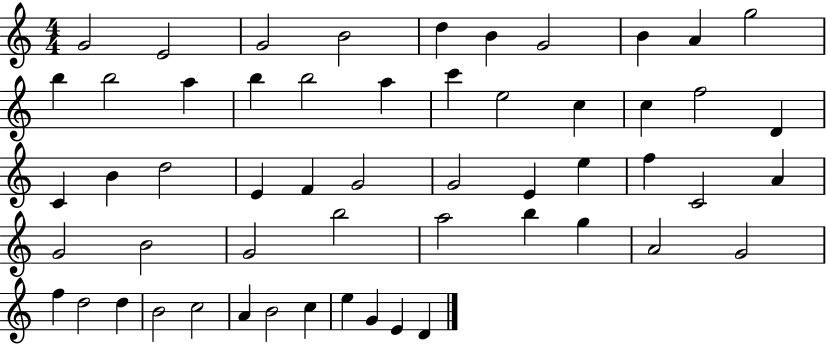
X:1
T:
M:4/4
L:1/8
K:C
G4 E4 | G4 B4 | d2 B2 G4 | B2 A2 g4 |
b2 b4 a2 | b2 b4 a2 | c'2 e4 c2 | c2 f4 D2 |
C2 B2 d4 | E2 F2 G4 | G4 E2 e2 | f2 C4 A2 |
G4 B4 | G4 b4 | a4 b2 g2 | A4 G4 |
f2 d4 d2 | B4 c4 | A2 B4 c2 | e2 G2 E2 D2 |]